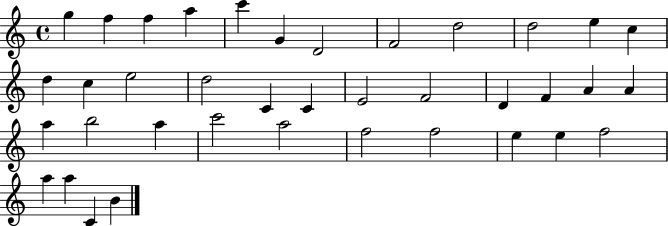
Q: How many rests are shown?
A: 0